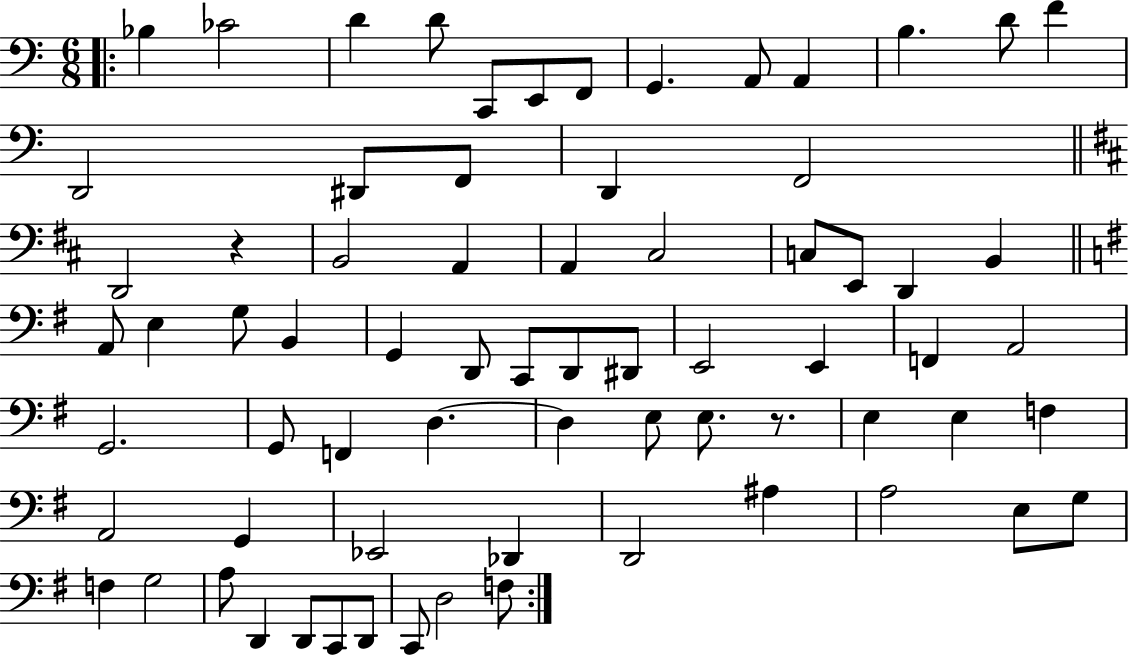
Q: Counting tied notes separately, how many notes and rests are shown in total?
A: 71